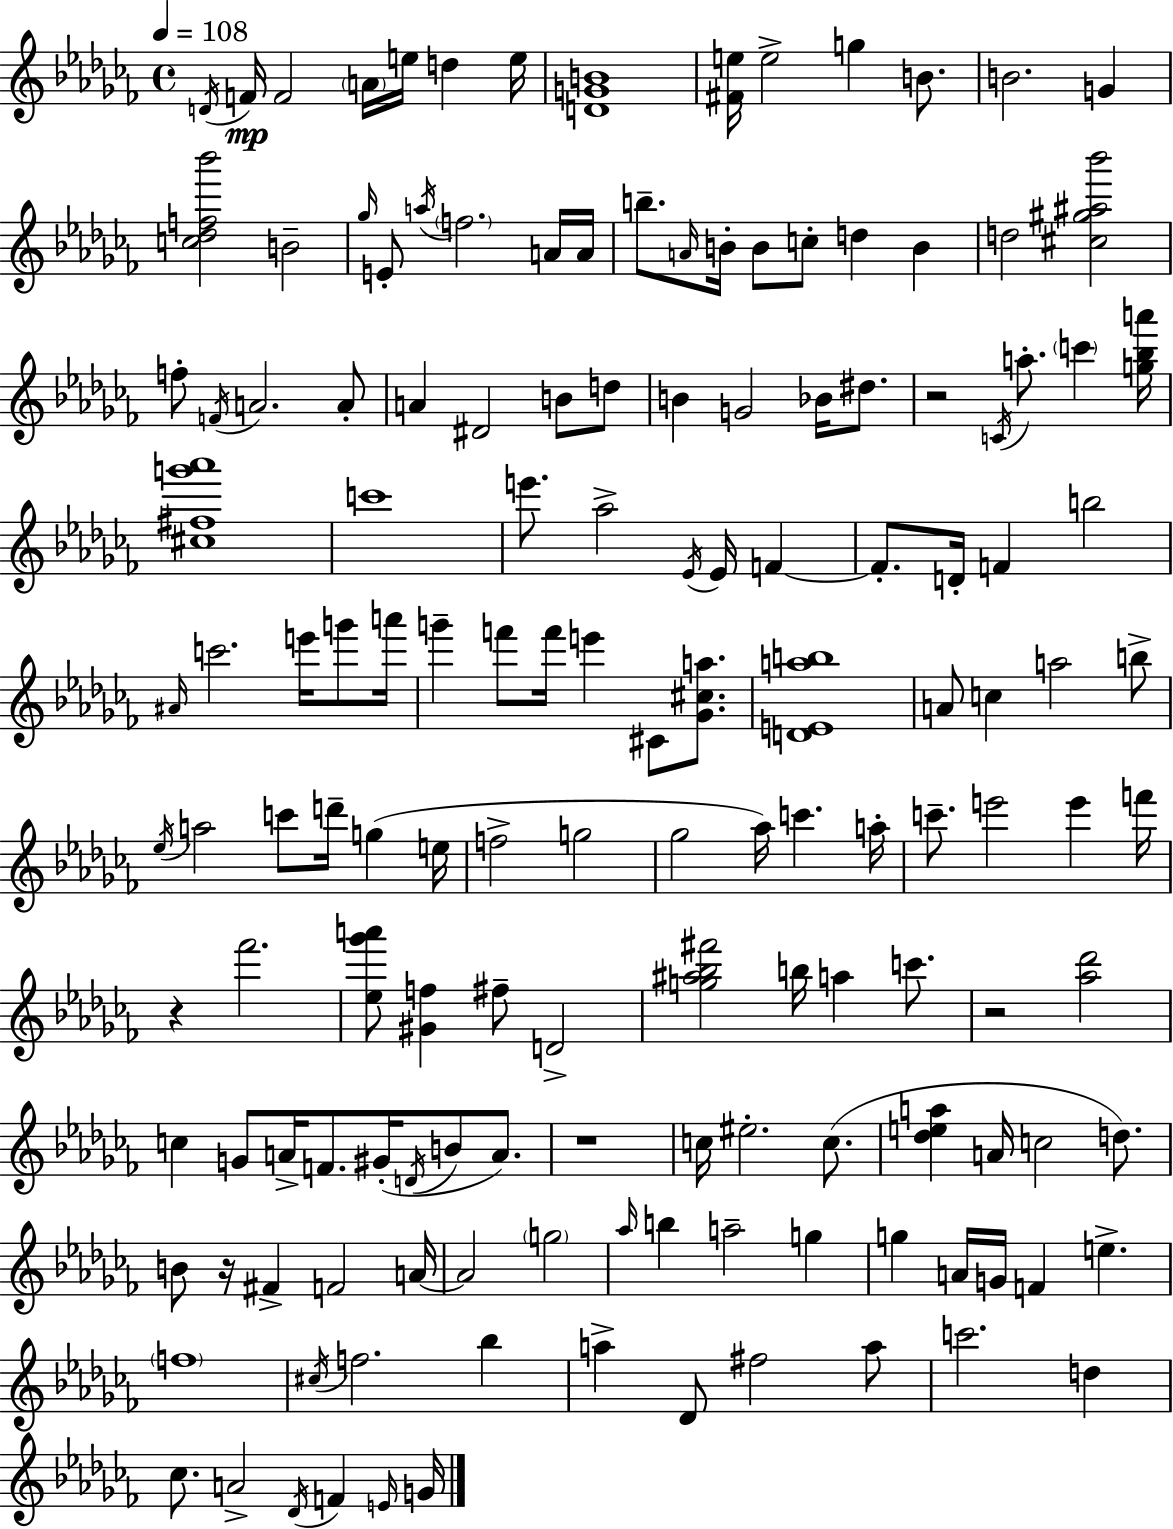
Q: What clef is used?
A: treble